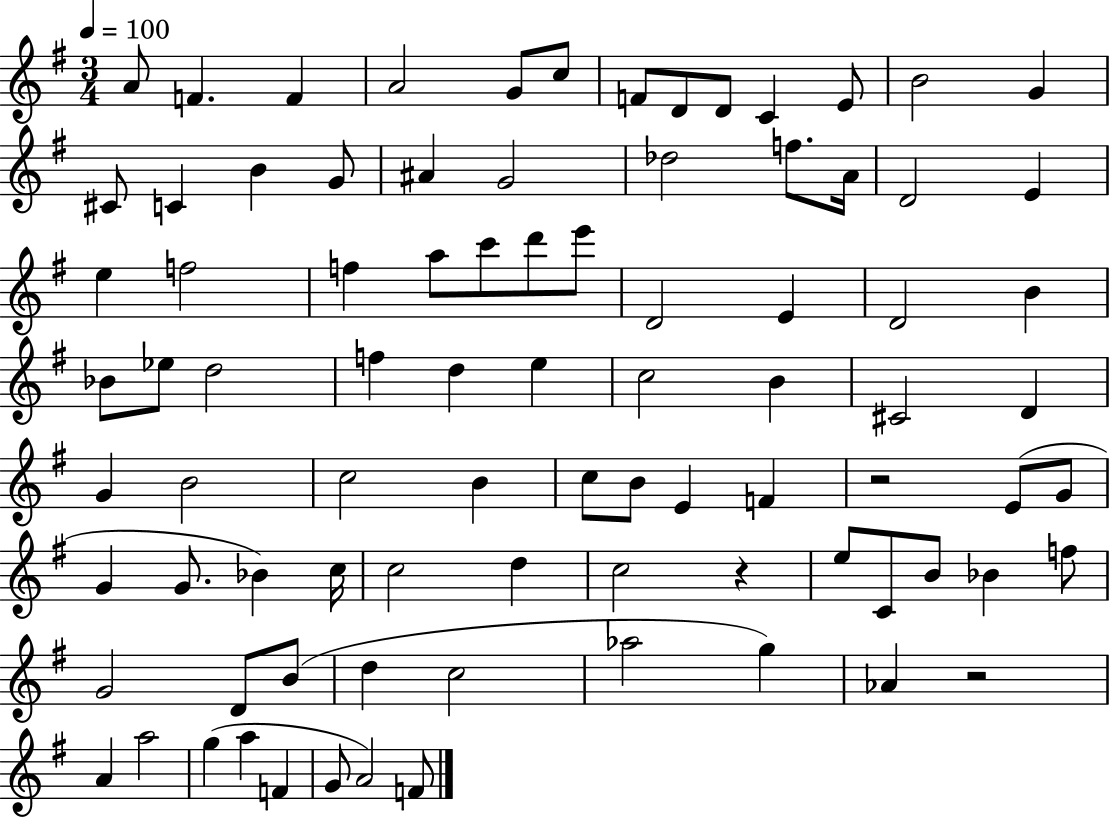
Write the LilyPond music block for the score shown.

{
  \clef treble
  \numericTimeSignature
  \time 3/4
  \key g \major
  \tempo 4 = 100
  a'8 f'4. f'4 | a'2 g'8 c''8 | f'8 d'8 d'8 c'4 e'8 | b'2 g'4 | \break cis'8 c'4 b'4 g'8 | ais'4 g'2 | des''2 f''8. a'16 | d'2 e'4 | \break e''4 f''2 | f''4 a''8 c'''8 d'''8 e'''8 | d'2 e'4 | d'2 b'4 | \break bes'8 ees''8 d''2 | f''4 d''4 e''4 | c''2 b'4 | cis'2 d'4 | \break g'4 b'2 | c''2 b'4 | c''8 b'8 e'4 f'4 | r2 e'8( g'8 | \break g'4 g'8. bes'4) c''16 | c''2 d''4 | c''2 r4 | e''8 c'8 b'8 bes'4 f''8 | \break g'2 d'8 b'8( | d''4 c''2 | aes''2 g''4) | aes'4 r2 | \break a'4 a''2 | g''4( a''4 f'4 | g'8 a'2) f'8 | \bar "|."
}